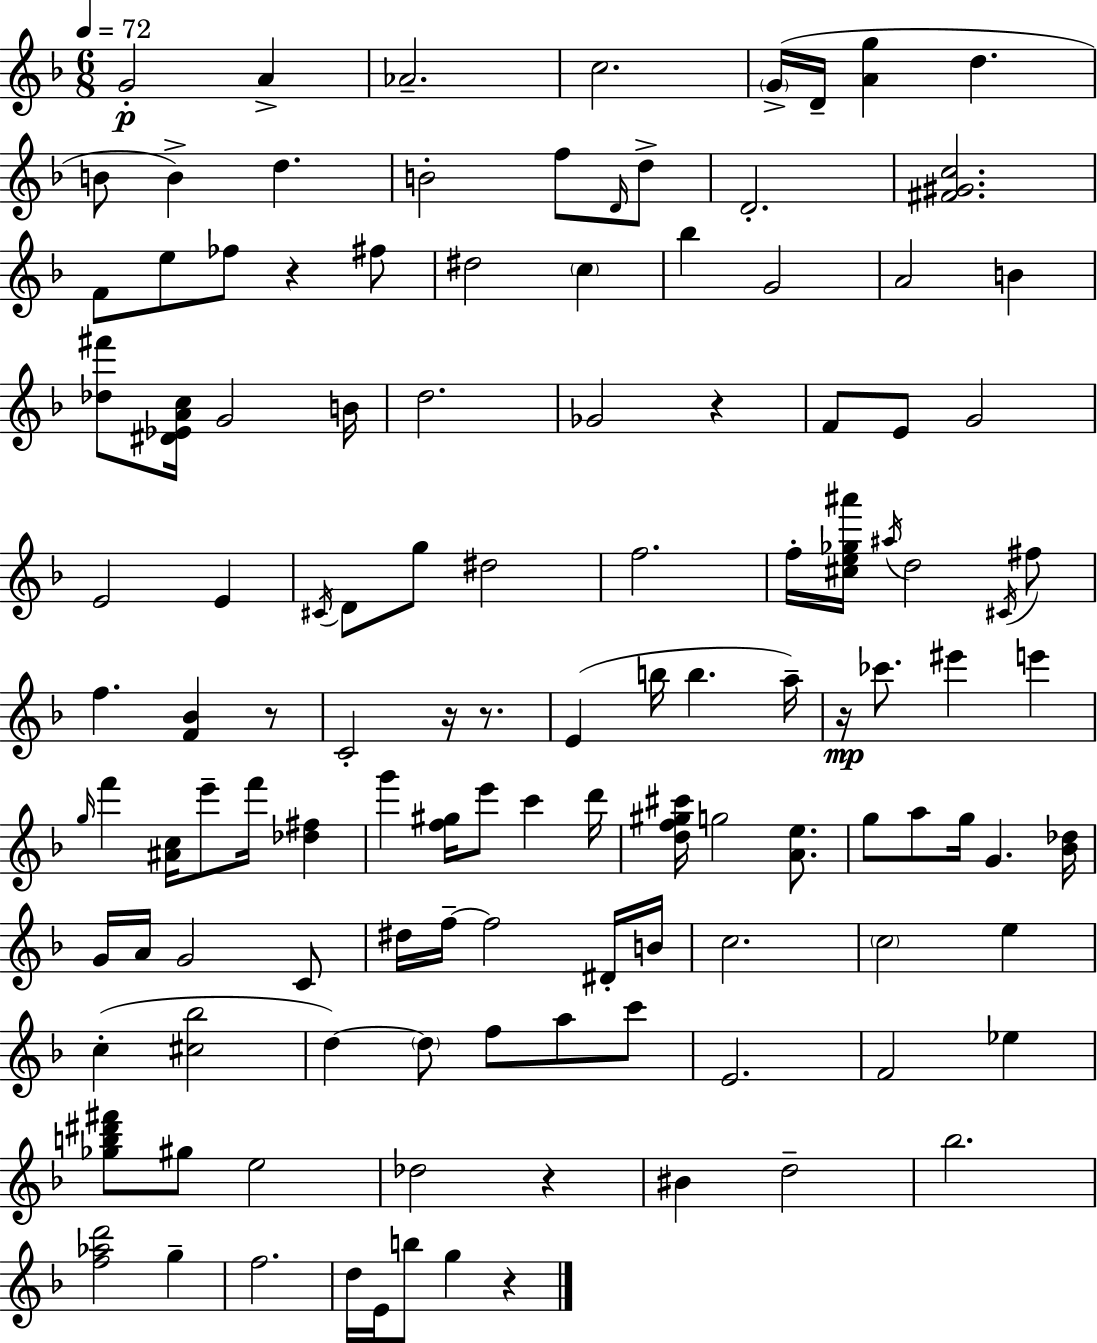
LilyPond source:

{
  \clef treble
  \numericTimeSignature
  \time 6/8
  \key f \major
  \tempo 4 = 72
  g'2-.\p a'4-> | aes'2.-- | c''2. | \parenthesize g'16->( d'16-- <a' g''>4 d''4. | \break b'8 b'4->) d''4. | b'2-. f''8 \grace { d'16 } d''8-> | d'2.-. | <fis' gis' c''>2. | \break f'8 e''8 fes''8 r4 fis''8 | dis''2 \parenthesize c''4 | bes''4 g'2 | a'2 b'4 | \break <des'' fis'''>8 <dis' ees' a' c''>16 g'2 b'16 | d''2. | ges'2 r4 | f'8 e'8 g'2 | \break e'2 e'4 | \acciaccatura { cis'16 } d'8 g''8 dis''2 | f''2. | f''16-. <cis'' e'' ges'' ais'''>16 \acciaccatura { ais''16 } d''2 \acciaccatura { cis'16 } fis''8 | \break f''4. <f' bes'>4 r8 | c'2-. r16 r8. | e'4( b''16 b''4. a''16--) | r16\mp ces'''8. eis'''4 e'''4 | \break \grace { g''16 } f'''4 <ais' c''>16 e'''8-- f'''16 <des'' fis''>4 | g'''4 <f'' gis''>16 e'''8 c'''4 d'''16 | <d'' f'' gis'' cis'''>16 g''2 <a' e''>8. | g''8 a''8 g''16 g'4. <bes' des''>16 | \break g'16 a'16 g'2 c'8 | dis''16 f''16--~ f''2 dis'16-. b'16 | c''2. | \parenthesize c''2 e''4 | \break c''4-.( <cis'' bes''>2 | d''4~) \parenthesize d''8 f''8 a''8 c'''8 | e'2. | f'2 ees''4 | \break <ges'' b'' dis''' fis'''>8 gis''8 e''2 | des''2 r4 | bis'4 d''2-- | bes''2. | \break <f'' aes'' d'''>2 g''4-- | f''2. | d''16 e'16 b''8 g''4 r4 | \bar "|."
}